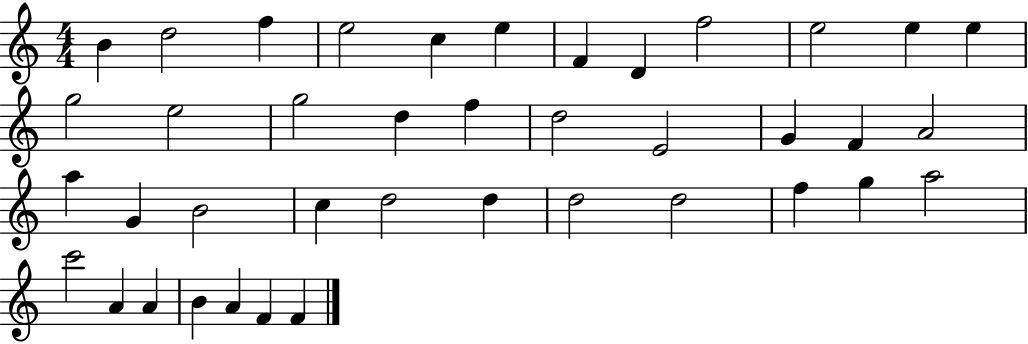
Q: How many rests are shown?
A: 0